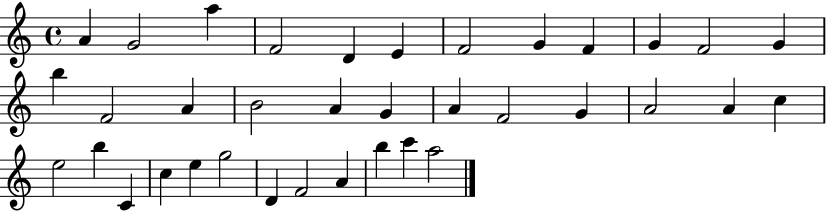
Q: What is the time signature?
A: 4/4